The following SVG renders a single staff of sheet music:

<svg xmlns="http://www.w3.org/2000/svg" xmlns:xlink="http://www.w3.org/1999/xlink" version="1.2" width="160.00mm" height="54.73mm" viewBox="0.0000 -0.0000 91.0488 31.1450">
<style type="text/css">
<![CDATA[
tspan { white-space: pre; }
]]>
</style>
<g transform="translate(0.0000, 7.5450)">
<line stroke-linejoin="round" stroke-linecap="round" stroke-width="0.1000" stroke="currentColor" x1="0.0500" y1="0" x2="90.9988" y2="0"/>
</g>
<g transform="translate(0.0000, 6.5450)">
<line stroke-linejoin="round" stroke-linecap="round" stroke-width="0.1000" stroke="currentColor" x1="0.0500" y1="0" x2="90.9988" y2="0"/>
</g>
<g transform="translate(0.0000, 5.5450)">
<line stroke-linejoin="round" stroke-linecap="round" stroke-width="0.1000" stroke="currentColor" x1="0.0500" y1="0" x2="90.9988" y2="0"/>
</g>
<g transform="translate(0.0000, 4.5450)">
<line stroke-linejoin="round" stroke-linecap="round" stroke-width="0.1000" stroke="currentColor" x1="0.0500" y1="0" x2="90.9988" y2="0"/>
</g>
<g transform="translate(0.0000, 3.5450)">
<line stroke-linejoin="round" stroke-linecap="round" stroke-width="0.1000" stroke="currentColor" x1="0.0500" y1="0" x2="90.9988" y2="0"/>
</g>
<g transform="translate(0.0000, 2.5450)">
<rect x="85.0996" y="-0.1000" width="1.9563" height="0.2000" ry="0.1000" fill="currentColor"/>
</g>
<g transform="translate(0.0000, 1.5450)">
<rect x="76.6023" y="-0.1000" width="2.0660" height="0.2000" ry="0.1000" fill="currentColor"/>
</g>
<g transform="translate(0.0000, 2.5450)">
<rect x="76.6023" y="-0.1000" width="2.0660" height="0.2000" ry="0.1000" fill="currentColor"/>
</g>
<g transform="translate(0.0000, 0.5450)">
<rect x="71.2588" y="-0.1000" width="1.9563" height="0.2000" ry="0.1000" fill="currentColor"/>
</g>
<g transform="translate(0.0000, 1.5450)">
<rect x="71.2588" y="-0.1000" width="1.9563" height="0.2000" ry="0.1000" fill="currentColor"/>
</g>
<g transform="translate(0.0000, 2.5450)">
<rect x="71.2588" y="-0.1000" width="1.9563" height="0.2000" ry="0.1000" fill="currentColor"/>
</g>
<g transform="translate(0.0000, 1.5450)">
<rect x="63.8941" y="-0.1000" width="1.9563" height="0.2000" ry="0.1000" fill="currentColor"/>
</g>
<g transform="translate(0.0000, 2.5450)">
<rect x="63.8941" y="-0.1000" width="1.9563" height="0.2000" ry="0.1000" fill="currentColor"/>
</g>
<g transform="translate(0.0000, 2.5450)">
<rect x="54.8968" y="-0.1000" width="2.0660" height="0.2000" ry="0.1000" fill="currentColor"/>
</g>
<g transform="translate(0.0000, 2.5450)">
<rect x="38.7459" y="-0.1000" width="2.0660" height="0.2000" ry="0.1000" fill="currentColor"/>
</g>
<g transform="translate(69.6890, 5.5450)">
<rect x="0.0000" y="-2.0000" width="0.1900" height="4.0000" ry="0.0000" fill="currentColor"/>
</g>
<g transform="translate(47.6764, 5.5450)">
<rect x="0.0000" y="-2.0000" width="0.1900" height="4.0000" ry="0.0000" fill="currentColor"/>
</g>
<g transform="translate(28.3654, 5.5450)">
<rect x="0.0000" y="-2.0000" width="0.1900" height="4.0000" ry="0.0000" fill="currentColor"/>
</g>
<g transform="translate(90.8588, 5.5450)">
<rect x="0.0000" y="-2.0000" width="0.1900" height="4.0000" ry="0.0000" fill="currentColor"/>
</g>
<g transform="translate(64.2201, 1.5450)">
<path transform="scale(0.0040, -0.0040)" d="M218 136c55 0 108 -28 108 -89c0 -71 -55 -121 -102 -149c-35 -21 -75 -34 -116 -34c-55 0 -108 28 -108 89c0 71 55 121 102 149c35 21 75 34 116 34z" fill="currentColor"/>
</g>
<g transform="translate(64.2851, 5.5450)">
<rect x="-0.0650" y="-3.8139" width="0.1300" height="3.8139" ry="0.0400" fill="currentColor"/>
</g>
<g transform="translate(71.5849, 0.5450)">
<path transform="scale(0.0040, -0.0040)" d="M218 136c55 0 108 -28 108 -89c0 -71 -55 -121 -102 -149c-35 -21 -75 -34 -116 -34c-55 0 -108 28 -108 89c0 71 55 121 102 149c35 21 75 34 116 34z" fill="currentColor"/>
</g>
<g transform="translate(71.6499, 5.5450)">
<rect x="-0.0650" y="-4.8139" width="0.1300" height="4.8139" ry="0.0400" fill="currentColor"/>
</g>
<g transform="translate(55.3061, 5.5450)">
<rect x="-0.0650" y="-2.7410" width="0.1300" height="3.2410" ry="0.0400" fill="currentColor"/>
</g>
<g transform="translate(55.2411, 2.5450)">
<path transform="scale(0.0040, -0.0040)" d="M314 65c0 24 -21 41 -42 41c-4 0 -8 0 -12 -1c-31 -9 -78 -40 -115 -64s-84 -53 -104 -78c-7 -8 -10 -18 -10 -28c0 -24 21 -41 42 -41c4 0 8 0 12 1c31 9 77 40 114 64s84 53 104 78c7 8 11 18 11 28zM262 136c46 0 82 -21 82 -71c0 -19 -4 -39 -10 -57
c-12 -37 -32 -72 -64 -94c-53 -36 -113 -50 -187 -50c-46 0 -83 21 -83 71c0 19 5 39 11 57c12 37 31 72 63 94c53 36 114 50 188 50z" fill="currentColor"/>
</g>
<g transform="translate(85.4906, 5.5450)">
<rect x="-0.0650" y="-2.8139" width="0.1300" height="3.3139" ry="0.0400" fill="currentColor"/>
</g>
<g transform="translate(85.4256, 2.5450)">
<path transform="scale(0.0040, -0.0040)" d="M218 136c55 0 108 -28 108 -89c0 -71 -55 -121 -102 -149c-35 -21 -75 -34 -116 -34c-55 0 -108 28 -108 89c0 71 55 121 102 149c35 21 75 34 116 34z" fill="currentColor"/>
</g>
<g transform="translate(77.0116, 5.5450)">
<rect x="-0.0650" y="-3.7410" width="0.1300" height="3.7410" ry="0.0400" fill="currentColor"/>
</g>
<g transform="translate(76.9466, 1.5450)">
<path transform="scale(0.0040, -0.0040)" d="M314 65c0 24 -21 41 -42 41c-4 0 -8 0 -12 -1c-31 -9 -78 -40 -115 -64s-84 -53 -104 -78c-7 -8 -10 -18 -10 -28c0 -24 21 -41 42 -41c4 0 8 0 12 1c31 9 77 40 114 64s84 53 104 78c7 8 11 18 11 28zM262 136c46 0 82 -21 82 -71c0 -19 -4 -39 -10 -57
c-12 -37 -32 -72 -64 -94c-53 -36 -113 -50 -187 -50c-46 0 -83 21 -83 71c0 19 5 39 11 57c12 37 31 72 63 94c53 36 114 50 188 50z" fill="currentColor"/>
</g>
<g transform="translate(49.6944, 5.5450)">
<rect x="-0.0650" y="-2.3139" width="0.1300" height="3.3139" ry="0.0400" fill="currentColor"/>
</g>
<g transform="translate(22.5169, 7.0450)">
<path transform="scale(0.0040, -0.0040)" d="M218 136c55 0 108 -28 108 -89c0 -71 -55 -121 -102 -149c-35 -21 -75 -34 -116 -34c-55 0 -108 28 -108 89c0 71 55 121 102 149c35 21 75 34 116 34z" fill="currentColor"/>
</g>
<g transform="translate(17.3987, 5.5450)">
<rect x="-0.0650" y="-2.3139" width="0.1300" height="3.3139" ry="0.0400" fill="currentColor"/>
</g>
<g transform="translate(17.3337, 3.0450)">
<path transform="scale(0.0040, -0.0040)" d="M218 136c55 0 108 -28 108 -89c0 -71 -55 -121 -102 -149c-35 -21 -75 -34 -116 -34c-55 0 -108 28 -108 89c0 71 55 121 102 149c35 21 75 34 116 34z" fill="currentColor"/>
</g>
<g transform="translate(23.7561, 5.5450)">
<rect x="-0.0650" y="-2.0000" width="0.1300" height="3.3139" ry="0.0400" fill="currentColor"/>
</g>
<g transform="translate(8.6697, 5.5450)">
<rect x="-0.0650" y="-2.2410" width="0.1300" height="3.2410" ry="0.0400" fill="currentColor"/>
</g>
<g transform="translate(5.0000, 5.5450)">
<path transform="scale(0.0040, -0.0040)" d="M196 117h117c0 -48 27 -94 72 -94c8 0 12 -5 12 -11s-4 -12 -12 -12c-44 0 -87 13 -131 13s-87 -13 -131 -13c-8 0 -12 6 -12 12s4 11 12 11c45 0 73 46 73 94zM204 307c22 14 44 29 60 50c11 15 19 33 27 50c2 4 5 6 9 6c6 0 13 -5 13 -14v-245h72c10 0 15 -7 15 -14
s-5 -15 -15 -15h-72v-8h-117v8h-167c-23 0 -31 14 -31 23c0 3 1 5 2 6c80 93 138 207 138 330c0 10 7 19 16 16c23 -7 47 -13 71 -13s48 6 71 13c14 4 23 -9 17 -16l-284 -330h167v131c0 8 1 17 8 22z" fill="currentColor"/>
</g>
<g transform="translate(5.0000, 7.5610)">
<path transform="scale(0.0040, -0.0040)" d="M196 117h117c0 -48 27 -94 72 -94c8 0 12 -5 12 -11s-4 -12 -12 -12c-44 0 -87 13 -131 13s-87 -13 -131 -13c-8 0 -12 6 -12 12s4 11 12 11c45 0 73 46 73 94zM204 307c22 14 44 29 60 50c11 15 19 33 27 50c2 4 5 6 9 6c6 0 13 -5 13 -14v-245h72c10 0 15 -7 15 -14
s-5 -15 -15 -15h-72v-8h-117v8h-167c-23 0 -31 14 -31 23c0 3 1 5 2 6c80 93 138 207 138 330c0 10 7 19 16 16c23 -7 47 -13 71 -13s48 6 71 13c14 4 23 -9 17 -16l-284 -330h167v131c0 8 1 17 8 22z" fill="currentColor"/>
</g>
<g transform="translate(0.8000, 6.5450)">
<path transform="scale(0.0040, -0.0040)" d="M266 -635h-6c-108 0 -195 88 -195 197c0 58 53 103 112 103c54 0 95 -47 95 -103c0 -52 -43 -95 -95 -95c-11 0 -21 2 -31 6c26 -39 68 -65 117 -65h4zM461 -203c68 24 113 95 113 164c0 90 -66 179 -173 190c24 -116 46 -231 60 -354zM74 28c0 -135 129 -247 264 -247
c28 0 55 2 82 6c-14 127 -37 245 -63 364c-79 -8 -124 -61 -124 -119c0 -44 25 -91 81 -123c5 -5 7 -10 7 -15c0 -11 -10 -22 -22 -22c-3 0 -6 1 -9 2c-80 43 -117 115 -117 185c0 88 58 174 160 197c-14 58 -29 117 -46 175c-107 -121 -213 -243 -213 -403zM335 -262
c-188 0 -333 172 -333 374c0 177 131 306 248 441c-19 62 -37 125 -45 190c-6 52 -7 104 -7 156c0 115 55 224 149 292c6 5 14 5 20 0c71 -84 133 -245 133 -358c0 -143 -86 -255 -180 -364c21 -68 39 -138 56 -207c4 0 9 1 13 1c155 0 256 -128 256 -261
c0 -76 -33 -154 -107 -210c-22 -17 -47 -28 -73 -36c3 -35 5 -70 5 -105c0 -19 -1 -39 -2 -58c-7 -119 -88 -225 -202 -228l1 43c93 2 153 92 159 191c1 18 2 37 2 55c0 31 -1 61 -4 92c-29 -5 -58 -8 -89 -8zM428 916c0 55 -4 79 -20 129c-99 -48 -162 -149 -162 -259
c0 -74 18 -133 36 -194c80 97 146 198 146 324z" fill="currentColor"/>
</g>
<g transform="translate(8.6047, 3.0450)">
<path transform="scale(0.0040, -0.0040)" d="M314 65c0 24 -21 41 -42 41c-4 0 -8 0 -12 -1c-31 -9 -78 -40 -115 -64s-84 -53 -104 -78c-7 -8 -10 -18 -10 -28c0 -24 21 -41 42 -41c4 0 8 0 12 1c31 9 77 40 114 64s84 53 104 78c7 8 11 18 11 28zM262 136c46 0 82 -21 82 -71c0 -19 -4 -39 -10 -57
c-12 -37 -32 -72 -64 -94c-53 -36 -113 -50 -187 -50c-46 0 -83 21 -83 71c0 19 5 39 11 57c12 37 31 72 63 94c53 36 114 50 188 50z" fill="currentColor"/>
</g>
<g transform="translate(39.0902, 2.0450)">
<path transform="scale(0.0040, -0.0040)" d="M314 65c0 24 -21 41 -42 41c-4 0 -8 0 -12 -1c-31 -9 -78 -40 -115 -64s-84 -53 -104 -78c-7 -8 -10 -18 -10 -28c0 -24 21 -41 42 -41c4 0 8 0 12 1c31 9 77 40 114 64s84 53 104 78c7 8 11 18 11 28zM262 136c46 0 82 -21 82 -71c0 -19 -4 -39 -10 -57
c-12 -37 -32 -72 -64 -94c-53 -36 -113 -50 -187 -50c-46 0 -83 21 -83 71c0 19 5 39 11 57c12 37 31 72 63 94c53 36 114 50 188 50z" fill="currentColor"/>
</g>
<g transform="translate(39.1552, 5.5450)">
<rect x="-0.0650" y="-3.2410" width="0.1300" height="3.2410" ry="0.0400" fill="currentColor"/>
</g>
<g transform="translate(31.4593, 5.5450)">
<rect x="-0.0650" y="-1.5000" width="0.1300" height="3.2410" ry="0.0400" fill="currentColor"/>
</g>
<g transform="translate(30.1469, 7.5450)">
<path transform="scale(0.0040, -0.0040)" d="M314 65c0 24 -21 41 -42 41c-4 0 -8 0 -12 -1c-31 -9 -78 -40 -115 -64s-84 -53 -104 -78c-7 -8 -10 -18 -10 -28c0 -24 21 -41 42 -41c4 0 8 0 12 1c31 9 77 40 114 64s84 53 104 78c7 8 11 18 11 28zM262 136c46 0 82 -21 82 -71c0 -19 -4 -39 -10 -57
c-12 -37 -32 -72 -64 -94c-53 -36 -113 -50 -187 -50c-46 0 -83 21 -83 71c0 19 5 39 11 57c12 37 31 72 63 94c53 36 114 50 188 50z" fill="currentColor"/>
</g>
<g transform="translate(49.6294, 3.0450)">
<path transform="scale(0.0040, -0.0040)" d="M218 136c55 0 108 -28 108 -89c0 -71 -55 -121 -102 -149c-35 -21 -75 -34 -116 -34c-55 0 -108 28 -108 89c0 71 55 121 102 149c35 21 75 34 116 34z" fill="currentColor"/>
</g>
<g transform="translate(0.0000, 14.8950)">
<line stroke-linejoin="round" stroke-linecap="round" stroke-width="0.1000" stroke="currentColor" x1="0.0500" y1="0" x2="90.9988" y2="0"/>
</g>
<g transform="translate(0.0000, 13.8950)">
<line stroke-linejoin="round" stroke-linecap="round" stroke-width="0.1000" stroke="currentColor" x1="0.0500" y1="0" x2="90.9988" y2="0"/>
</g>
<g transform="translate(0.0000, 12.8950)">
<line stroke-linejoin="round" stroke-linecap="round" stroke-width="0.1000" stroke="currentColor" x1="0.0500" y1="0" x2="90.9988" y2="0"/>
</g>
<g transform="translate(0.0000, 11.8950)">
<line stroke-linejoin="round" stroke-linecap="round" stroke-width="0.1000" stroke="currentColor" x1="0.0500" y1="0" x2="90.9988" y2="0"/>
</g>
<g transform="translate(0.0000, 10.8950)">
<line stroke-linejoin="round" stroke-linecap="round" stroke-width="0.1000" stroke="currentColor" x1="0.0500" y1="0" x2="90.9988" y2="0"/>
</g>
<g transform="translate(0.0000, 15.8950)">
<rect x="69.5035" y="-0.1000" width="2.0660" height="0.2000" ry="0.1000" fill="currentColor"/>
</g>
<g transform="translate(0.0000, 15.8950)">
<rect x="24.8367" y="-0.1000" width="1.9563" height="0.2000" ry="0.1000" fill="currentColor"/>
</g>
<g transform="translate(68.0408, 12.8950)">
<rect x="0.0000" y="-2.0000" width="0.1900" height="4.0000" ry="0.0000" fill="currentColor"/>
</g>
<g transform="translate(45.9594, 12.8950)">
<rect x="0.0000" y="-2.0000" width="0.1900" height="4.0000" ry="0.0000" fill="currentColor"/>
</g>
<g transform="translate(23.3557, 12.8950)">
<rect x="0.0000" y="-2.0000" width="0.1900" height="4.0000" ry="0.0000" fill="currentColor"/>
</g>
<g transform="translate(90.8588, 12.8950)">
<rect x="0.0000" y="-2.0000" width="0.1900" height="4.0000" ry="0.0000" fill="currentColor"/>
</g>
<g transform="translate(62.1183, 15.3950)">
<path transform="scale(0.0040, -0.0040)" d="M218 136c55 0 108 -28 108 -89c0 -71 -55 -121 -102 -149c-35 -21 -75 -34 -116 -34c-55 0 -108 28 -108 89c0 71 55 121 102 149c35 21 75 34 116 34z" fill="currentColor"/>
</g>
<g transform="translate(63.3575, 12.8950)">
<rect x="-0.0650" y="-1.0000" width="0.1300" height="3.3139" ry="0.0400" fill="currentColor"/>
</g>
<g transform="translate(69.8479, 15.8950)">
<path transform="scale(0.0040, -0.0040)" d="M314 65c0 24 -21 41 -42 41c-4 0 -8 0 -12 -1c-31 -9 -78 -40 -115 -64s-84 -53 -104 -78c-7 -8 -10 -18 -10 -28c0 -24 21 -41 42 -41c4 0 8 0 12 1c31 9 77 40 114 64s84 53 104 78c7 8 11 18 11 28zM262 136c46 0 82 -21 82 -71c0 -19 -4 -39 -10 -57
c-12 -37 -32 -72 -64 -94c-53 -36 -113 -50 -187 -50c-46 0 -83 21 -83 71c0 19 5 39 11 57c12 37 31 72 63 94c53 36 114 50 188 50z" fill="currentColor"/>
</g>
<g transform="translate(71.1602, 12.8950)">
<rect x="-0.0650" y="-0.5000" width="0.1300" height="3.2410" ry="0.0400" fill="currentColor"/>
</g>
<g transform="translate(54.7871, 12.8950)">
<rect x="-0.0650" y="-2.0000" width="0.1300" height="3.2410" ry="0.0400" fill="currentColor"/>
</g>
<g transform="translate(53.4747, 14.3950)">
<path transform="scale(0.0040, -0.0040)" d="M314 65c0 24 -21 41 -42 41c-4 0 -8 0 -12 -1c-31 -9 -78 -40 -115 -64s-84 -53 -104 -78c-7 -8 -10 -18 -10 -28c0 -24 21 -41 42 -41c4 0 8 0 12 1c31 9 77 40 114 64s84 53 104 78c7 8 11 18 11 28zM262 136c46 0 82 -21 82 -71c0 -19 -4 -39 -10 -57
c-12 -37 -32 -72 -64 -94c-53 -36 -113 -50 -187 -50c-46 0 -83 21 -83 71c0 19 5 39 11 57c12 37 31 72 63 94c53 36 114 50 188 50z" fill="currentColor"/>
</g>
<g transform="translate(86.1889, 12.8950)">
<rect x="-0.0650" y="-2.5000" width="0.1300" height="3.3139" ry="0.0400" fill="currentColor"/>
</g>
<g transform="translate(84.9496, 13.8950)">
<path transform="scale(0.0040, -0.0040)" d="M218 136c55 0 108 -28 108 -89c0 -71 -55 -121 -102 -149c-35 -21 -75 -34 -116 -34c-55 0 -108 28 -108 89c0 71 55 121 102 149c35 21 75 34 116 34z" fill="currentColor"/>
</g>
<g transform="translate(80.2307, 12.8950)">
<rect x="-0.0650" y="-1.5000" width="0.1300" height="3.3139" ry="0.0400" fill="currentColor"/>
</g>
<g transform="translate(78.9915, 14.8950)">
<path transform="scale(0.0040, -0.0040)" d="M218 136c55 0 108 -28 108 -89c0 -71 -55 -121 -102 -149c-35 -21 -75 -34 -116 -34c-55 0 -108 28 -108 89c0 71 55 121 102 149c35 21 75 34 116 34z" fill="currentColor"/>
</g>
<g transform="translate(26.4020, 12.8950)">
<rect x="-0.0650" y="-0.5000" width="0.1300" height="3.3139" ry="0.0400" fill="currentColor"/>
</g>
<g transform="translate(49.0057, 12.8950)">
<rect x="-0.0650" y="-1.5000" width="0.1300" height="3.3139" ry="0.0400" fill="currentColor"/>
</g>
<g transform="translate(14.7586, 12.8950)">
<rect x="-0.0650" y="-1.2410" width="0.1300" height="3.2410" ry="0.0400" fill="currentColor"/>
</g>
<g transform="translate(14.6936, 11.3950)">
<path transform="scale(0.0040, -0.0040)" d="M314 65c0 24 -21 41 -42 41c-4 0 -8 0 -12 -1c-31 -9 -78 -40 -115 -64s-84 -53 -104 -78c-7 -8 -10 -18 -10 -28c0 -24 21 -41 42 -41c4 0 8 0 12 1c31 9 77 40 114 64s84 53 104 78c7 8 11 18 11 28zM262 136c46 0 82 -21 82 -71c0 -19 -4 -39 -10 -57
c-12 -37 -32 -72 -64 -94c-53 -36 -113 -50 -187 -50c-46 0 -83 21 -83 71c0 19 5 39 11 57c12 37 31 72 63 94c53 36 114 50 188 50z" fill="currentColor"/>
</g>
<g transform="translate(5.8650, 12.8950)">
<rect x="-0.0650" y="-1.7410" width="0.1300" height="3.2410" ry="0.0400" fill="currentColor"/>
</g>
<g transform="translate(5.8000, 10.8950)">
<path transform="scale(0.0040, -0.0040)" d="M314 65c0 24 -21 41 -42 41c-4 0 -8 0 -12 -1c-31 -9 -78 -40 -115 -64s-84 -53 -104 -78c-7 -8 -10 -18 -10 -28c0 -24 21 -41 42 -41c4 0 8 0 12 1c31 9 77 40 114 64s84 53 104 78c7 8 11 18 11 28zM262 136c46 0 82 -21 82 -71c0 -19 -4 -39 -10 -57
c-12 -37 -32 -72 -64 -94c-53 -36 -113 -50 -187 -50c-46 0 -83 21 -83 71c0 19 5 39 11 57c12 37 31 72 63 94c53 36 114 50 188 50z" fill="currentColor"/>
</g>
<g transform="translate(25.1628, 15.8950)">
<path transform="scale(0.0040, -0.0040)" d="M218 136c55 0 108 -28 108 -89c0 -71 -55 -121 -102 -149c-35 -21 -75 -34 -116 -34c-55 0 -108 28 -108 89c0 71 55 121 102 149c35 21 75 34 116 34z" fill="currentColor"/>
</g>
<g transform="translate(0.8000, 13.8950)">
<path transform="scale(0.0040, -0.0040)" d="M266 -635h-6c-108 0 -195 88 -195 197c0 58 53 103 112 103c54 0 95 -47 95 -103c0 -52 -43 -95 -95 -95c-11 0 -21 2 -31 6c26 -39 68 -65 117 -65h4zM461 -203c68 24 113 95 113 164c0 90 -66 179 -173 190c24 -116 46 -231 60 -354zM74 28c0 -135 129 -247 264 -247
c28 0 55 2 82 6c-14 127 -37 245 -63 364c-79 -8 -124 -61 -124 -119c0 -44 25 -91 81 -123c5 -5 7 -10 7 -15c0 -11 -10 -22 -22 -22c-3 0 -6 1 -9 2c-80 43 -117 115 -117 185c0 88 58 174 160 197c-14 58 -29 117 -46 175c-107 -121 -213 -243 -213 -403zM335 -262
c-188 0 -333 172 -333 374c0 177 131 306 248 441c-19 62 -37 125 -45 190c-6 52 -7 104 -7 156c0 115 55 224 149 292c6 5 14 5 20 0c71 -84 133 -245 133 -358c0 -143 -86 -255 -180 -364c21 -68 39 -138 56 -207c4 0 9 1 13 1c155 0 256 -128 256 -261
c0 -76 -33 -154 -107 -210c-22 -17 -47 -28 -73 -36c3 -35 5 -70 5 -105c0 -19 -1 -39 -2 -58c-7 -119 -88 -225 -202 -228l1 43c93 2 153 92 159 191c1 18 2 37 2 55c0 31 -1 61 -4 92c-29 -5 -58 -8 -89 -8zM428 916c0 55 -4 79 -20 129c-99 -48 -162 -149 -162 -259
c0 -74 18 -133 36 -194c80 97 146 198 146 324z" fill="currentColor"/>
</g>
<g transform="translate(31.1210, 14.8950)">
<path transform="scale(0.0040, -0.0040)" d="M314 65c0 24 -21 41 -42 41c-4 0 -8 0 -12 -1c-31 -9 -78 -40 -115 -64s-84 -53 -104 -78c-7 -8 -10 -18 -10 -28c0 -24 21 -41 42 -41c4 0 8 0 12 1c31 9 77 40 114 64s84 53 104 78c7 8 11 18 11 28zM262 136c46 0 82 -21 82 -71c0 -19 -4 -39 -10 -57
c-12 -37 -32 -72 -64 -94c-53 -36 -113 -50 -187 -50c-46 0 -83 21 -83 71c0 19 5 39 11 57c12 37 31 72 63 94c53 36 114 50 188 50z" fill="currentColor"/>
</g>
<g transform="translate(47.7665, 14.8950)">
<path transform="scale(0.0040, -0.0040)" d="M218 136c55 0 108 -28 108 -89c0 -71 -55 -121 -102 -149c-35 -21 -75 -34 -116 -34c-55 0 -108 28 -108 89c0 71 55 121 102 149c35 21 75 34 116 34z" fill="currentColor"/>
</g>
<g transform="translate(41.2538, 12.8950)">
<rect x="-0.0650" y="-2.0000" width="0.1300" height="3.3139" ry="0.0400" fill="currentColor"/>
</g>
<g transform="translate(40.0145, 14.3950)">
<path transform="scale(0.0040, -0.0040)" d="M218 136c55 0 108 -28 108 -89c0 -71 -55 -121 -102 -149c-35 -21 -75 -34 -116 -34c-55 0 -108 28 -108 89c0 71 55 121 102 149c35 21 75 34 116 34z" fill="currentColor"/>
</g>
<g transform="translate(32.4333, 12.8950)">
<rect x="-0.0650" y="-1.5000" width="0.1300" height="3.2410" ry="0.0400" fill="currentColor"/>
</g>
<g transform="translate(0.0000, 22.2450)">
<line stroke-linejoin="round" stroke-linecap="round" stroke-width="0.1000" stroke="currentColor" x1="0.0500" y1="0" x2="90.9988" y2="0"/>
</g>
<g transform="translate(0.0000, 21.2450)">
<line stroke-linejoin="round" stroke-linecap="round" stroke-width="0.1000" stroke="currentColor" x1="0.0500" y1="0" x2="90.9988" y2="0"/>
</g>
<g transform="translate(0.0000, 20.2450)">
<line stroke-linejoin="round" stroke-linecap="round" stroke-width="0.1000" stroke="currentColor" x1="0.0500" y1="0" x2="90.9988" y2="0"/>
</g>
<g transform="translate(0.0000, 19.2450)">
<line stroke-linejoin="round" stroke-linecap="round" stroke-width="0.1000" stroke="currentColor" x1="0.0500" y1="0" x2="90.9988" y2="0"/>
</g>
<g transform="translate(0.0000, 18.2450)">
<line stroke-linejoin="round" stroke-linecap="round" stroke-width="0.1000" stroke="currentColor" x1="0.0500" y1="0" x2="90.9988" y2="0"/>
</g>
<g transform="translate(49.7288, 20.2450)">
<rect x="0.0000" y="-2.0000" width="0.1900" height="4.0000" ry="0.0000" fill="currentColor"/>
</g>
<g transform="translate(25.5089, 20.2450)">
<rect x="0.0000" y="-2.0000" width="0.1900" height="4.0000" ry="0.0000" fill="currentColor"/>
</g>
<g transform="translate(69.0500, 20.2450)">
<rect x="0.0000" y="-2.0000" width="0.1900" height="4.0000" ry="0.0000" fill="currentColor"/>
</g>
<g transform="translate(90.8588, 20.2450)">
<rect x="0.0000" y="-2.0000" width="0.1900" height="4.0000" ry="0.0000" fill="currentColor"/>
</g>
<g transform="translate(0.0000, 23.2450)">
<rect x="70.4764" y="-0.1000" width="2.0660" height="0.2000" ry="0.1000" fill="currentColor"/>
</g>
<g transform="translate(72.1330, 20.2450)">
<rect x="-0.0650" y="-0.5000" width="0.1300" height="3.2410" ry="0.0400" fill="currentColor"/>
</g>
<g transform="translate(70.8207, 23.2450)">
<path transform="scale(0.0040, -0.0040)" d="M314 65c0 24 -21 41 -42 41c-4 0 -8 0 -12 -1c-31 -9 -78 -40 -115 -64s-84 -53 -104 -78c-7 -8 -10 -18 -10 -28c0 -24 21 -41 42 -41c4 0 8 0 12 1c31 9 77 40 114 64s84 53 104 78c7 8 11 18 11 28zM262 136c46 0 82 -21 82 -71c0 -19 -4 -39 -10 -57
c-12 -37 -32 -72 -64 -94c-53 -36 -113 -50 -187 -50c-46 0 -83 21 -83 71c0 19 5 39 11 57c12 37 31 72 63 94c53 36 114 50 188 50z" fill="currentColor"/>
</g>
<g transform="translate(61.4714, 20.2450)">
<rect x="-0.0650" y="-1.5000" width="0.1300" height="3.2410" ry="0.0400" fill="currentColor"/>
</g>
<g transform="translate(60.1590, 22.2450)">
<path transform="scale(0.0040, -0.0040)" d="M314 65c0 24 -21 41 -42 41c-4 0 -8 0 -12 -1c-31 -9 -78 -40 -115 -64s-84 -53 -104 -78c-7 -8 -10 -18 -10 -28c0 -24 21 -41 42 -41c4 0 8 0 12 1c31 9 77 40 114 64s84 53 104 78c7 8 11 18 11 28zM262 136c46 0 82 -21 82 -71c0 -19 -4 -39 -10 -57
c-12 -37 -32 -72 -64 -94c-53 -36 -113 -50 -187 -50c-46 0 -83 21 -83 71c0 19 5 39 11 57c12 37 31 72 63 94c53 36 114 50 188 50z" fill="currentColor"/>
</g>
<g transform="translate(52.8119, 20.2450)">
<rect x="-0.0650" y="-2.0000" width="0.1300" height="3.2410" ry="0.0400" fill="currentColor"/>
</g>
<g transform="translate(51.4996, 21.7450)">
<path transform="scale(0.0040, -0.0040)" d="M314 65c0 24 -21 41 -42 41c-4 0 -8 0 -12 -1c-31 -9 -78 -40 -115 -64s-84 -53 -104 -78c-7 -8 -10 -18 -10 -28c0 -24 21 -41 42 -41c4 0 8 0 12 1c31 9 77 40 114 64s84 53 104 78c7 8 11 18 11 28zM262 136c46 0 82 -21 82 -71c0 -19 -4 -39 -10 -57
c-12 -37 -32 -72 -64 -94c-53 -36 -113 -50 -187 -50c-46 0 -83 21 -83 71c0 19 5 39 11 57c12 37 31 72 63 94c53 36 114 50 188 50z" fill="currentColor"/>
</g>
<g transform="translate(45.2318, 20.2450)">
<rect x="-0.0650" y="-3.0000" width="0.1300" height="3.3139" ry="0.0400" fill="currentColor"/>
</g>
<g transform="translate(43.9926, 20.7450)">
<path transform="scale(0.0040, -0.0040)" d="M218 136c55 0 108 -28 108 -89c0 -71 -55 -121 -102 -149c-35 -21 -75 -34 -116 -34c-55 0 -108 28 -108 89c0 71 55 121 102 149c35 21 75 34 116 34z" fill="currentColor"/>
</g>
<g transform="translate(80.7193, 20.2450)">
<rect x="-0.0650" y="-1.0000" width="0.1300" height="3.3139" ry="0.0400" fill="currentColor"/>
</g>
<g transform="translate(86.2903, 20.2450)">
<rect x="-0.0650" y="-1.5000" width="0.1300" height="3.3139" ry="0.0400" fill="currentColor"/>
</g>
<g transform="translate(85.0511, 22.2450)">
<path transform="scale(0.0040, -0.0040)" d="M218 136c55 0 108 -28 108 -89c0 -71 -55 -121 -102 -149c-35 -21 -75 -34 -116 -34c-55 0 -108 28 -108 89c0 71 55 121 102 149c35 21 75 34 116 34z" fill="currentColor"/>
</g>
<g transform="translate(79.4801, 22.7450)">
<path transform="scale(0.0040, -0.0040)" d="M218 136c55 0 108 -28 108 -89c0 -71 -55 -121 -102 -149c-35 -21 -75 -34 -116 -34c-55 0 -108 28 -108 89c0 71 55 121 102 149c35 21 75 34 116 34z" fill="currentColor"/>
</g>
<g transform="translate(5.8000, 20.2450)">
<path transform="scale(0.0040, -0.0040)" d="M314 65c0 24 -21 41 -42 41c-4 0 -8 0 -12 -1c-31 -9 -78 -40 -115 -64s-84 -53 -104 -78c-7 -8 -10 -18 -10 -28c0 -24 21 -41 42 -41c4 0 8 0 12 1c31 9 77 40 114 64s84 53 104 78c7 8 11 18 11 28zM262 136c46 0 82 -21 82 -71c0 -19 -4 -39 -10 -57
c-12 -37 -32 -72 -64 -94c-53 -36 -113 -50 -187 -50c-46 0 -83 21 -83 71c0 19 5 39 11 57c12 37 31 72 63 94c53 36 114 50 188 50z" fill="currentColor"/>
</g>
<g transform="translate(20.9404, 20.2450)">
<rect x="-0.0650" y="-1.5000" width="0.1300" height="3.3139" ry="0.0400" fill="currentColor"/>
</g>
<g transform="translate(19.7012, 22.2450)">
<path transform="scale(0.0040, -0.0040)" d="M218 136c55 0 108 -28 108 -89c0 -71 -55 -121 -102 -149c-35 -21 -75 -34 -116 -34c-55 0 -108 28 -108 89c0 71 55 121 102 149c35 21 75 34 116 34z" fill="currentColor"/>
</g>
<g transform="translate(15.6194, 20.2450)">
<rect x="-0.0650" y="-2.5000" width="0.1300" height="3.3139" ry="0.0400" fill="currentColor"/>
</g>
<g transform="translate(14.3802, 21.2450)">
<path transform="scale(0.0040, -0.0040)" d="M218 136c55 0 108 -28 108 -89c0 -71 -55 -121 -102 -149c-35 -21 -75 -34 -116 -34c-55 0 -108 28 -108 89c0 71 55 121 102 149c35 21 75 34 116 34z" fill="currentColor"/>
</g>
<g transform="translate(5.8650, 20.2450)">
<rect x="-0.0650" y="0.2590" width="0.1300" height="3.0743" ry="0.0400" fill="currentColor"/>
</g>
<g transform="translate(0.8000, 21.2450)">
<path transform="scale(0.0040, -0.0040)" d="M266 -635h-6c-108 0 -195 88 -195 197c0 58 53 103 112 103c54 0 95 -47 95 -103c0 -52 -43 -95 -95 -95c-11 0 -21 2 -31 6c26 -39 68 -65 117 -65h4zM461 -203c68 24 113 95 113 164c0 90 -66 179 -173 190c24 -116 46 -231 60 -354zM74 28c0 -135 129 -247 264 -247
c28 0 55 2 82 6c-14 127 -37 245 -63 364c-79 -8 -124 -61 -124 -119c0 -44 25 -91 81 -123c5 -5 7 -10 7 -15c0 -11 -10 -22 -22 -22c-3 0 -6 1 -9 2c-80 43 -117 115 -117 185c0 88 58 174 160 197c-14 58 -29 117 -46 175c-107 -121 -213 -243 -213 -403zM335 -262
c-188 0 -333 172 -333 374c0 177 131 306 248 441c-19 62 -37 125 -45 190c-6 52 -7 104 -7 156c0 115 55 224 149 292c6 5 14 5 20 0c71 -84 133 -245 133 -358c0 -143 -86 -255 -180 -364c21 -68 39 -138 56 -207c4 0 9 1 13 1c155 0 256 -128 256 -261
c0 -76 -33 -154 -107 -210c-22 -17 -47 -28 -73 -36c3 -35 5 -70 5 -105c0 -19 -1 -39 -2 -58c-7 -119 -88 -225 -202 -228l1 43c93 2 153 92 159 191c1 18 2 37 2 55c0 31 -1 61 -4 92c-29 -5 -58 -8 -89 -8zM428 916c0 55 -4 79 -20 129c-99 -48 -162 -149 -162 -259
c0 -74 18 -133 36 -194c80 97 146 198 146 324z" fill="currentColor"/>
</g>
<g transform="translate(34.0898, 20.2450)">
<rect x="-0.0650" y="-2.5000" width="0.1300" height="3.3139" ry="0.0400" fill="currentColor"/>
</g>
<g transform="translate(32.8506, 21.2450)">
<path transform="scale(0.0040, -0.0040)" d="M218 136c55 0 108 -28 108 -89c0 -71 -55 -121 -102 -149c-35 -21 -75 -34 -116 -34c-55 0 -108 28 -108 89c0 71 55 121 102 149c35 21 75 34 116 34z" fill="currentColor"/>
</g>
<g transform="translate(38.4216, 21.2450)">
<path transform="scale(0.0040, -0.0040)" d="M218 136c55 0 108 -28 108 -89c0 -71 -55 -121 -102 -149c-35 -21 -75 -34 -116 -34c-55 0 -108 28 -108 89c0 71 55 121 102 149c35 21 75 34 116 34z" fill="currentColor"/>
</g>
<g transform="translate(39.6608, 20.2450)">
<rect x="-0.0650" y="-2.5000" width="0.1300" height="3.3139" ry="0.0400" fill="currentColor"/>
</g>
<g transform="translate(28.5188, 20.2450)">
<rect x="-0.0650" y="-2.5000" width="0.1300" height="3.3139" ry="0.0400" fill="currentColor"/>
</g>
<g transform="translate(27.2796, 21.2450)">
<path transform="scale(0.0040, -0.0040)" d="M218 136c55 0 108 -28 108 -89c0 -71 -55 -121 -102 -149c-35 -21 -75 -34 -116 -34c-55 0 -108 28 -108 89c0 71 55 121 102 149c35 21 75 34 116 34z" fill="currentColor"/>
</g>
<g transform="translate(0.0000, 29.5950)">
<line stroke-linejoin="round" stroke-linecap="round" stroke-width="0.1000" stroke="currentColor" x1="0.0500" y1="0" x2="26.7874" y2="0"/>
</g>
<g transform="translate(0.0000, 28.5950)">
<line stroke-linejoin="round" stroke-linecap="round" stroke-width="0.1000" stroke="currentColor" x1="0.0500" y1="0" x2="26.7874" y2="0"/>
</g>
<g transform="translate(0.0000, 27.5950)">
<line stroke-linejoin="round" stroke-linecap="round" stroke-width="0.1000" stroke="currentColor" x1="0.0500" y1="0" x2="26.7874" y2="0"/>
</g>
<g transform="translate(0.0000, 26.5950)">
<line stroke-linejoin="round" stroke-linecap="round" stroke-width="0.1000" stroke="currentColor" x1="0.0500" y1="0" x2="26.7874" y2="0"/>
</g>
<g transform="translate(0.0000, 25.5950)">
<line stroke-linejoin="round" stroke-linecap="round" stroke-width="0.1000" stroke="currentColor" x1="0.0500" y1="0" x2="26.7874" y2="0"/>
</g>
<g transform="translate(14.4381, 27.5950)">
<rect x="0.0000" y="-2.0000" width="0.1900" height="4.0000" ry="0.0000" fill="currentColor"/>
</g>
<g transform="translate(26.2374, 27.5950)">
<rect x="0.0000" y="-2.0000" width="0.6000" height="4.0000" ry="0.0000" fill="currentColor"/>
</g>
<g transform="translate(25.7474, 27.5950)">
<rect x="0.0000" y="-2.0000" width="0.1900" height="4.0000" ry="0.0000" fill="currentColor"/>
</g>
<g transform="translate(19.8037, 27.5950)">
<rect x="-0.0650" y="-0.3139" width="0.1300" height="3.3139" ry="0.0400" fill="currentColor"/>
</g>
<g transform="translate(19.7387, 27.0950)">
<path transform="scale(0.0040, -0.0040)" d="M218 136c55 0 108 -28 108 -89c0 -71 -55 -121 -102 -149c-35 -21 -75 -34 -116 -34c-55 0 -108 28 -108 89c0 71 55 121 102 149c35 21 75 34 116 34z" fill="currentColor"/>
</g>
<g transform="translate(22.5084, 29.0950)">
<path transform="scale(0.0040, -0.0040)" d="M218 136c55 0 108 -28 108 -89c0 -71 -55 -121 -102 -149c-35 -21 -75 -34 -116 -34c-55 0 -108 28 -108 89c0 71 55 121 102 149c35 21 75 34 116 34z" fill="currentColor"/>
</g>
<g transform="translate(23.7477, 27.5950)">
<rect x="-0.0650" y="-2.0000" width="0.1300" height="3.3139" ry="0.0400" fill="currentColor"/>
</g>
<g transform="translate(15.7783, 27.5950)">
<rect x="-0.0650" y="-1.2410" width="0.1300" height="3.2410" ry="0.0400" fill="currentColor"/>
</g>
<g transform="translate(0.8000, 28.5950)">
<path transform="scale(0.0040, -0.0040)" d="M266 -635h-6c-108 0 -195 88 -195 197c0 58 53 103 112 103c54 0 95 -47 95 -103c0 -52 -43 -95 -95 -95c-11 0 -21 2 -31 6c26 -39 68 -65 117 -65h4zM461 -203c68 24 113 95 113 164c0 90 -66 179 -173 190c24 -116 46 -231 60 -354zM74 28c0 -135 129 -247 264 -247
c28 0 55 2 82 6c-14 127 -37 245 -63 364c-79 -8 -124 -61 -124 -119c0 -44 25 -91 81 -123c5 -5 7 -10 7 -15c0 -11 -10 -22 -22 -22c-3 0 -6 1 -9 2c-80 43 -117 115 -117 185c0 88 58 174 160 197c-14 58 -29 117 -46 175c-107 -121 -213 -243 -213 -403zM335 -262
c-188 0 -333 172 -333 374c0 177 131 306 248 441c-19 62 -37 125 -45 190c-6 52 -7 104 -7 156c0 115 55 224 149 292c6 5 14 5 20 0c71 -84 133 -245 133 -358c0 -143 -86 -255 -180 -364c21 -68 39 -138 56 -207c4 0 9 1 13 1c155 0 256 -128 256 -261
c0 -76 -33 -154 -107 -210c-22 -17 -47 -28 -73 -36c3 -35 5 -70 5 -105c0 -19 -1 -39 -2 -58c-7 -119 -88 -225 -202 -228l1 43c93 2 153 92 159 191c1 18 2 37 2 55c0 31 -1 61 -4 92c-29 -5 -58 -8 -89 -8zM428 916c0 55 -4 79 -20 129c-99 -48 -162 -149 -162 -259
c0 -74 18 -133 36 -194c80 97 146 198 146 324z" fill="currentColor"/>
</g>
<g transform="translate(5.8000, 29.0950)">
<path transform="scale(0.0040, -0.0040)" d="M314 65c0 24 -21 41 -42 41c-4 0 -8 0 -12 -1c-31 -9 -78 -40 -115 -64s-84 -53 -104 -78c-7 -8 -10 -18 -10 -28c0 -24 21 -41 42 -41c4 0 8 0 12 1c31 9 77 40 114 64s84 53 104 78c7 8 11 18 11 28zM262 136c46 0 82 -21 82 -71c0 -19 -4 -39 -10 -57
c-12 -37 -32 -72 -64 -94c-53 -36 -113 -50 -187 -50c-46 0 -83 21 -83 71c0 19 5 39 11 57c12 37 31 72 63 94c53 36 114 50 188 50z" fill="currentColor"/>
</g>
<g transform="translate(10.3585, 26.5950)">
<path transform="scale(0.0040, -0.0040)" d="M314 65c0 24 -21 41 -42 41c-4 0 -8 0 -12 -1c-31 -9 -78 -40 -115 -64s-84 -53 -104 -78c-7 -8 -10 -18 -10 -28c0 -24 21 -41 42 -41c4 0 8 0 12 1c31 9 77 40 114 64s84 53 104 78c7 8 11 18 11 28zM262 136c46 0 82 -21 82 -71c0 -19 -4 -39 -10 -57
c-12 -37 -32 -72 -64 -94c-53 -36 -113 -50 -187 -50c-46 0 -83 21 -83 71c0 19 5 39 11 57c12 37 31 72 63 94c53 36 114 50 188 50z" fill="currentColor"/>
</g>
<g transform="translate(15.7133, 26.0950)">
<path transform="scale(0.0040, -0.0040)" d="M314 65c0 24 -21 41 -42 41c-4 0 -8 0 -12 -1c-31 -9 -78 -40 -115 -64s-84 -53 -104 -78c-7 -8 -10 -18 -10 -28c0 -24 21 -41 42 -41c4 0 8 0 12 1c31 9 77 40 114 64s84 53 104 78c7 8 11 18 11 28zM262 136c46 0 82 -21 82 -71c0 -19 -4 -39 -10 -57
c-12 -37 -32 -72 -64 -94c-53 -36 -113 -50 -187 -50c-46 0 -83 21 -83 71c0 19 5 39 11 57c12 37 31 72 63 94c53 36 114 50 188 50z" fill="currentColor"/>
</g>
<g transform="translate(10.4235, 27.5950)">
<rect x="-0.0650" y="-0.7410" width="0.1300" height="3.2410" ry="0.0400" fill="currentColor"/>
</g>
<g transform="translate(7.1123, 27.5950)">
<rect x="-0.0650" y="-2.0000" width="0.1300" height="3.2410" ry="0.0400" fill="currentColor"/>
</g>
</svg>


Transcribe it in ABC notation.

X:1
T:
M:4/4
L:1/8
K:C
g4 g2 F2 | E4 b4 | g2 a4 c'2 | e'2 c'4 a2 |
f4 e4 | C2 E4 F2 | E2 F4 D2 | C4 E2 G2 |
B4 G2 E2 | G2 G2 G2 A2 | F4 E4 | C4 D2 E2 |
F4 d4 | e4 c2 F2 |]